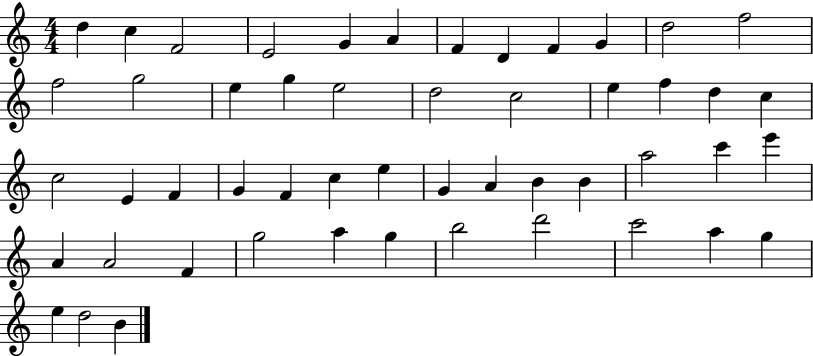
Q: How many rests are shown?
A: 0